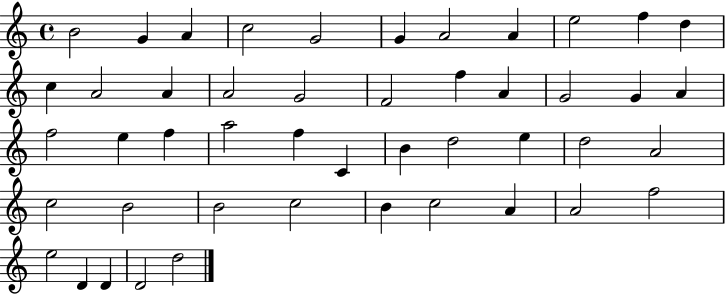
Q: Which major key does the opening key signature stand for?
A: C major